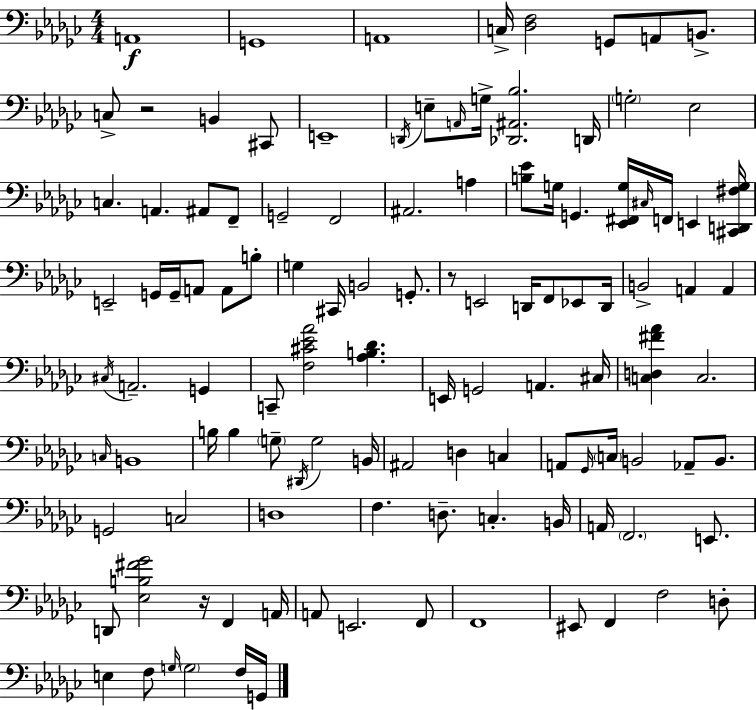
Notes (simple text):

A2/w G2/w A2/w C3/s [Db3,F3]/h G2/e A2/e B2/e. C3/e R/h B2/q C#2/e E2/w {D2/s} E3/e {A2/s} G3/s [Db2,A#2,Bb3]/h. D2/s G3/h Eb3/h C3/q. A2/q. A#2/e F2/e G2/h F2/h A#2/h. A3/q [B3,Eb4]/e G3/s G2/q. [Eb2,F#2,G3]/s {C#3/s} F2/s E2/q [C#2,D2,F#3,G3]/s E2/h G2/s G2/s A2/e A2/e B3/e G3/q C#2/s B2/h G2/e. R/e E2/h D2/s F2/e Eb2/e D2/s B2/h A2/q A2/q {C#3/s} A2/h. G2/q C2/e [F3,C#4,Eb4,Ab4]/h [Ab3,B3,Db4]/q. E2/s G2/h A2/q. C#3/s [C3,D3,F#4,Ab4]/q C3/h. {C3/s} B2/w B3/s B3/q G3/e {D#2/s} G3/h B2/s A#2/h D3/q C3/q A2/e {Gb2/s} C3/s B2/h Ab2/e B2/e. G2/h C3/h D3/w F3/q. D3/e. C3/q. B2/s A2/s F2/h. E2/e. D2/e [Eb3,B3,F#4,Gb4]/h R/s F2/q A2/s A2/e E2/h. F2/e F2/w E#2/e F2/q F3/h D3/e E3/q F3/e {G3/s} G3/h F3/s G2/s